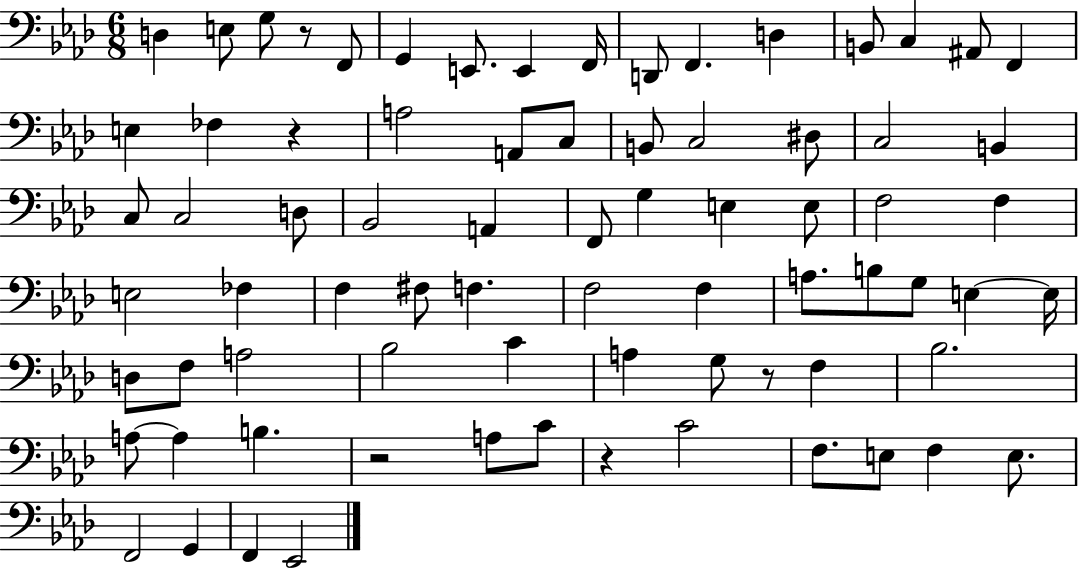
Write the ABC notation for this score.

X:1
T:
M:6/8
L:1/8
K:Ab clef=bass
=D,2 =E, G, z F,, | G,,2 =E,,3/2 =E,,2 F,,/2 | =D,, F,,3 =D,2 | =B,, C,2 ^A,, F,,2 |
=E,2 _F,2 z2 | =A,4 =A,, C, | =B,, C,4 ^D, | C,4 =B,,2 |
C, C,4 =D, | B,,4 =A,,2 | F,, G,2 =E,2 =E, | F,4 F,2 |
=E,4 _F,2 | F,2 ^F, =F,3 | F,4 F,2 | =A,3/2 =B, G, =E,2- =E,/2 |
=D, F, =A,4 | B,4 C2 | =A,2 G, z F,2 | B,6 |
=A,- =A,2 =B,3 | z4 =A, C | z2 C4 | F,3/2 =E, F,2 =E,3/2 |
F,,4 G,,2 | F,,2 E,,4 |]